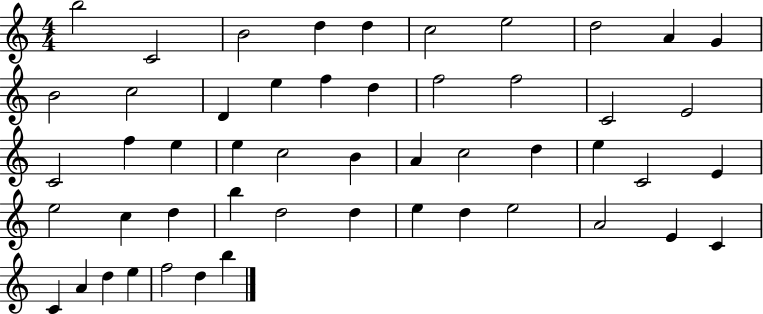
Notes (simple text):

B5/h C4/h B4/h D5/q D5/q C5/h E5/h D5/h A4/q G4/q B4/h C5/h D4/q E5/q F5/q D5/q F5/h F5/h C4/h E4/h C4/h F5/q E5/q E5/q C5/h B4/q A4/q C5/h D5/q E5/q C4/h E4/q E5/h C5/q D5/q B5/q D5/h D5/q E5/q D5/q E5/h A4/h E4/q C4/q C4/q A4/q D5/q E5/q F5/h D5/q B5/q